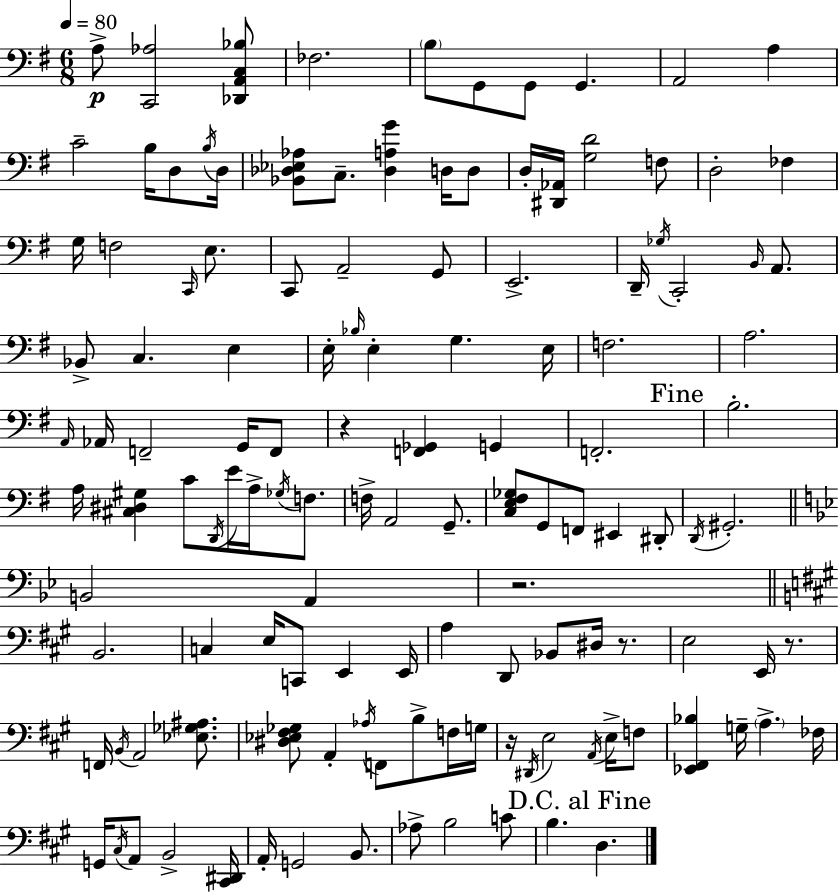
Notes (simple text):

A3/e [C2,Ab3]/h [Db2,A2,C3,Bb3]/e Fb3/h. B3/e G2/e G2/e G2/q. A2/h A3/q C4/h B3/s D3/e {B3/s} D3/s [Bb2,Db3,Eb3,Ab3]/e C3/e. [Db3,A3,G4]/q D3/s D3/e D3/s [D#2,Ab2]/s [G3,D4]/h F3/e D3/h Fb3/q G3/s F3/h {C2/s} E3/e. C2/e A2/h G2/e E2/h. D2/s {Gb3/s} C2/h {B2/s} A2/e. Bb2/e C3/q. E3/q E3/s {Bb3/s} E3/q G3/q. E3/s F3/h. A3/h. {A2/s} Ab2/s F2/h G2/s F2/e R/q [F2,Gb2]/q G2/q F2/h. B3/h. A3/s [C#3,D#3,G#3]/q C4/e {D2/s} E4/s A3/s {Gb3/s} F3/e. F3/s A2/h G2/e. [C3,E3,F#3,Gb3]/e G2/e F2/e E#2/q D#2/e {D2/s} G#2/h. B2/h A2/q R/h. B2/h. C3/q E3/s C2/e E2/q E2/s A3/q D2/e Bb2/e D#3/s R/e. E3/h E2/s R/e. F2/s {B2/s} A2/h [Eb3,Gb3,A#3]/e. [D#3,Eb3,F#3,Gb3]/e A2/q {Ab3/s} F2/e B3/e F3/s G3/s R/s {D#2/s} E3/h {A2/s} E3/s F3/e [Eb2,F#2,Bb3]/q G3/s A3/q. Fb3/s G2/s {C#3/s} A2/e B2/h [C#2,D#2]/s A2/s G2/h B2/e. Ab3/e B3/h C4/e B3/q. D3/q.